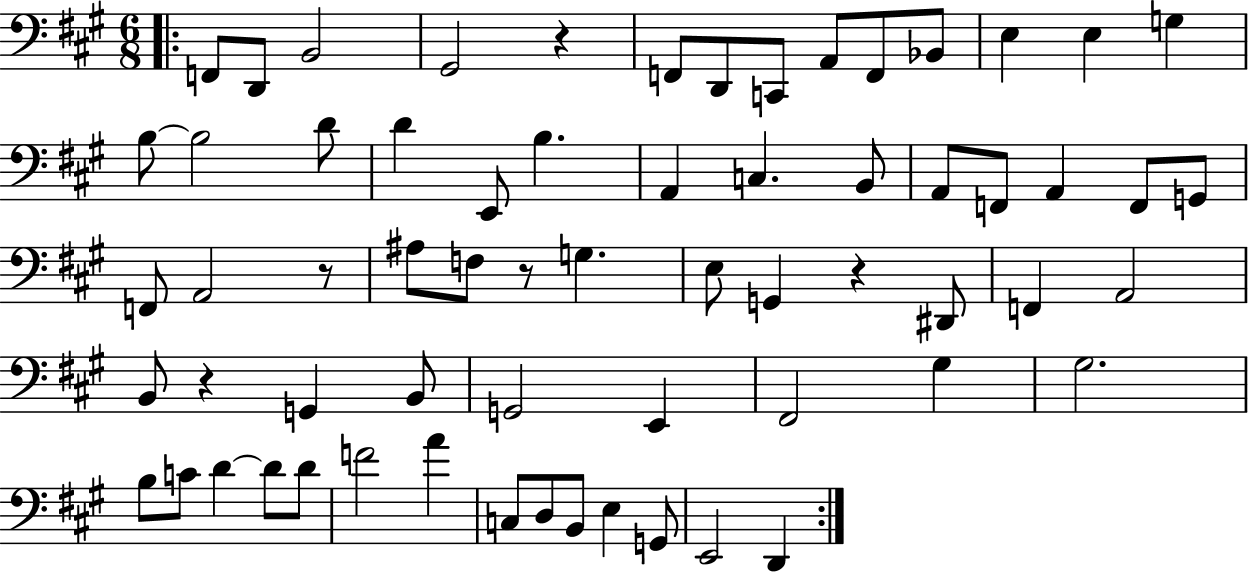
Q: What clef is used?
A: bass